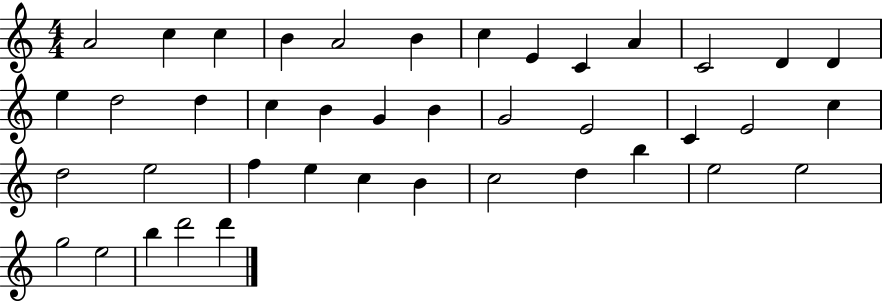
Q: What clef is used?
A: treble